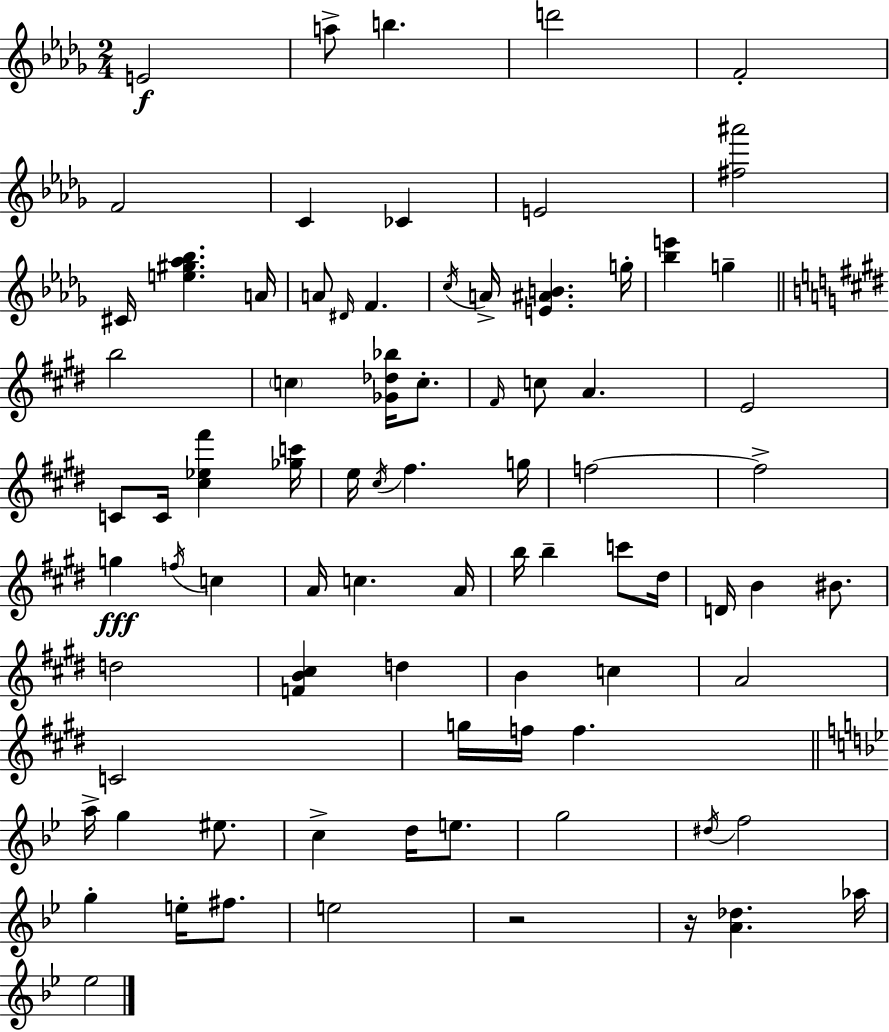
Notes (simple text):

E4/h A5/e B5/q. D6/h F4/h F4/h C4/q Cb4/q E4/h [F#5,A#6]/h C#4/s [E5,G#5,Ab5,Bb5]/q. A4/s A4/e {D#4/s} F4/q. {C5/s} A4/s [E4,A#4,B4]/q. G5/s [Bb5,E6]/q G5/q B5/h C5/q [Gb4,Db5,Bb5]/s C5/e. {F#4/s} C5/e A4/q. E4/h C4/e C4/s [C#5,Eb5,F#6]/q [Gb5,C6]/s E5/s {C#5/s} F#5/q. G5/s F5/h F5/h G5/q {F5/s} C5/q A4/s C5/q. A4/s B5/s B5/q C6/e D#5/s D4/s B4/q B#4/e. D5/h [F4,B4,C#5]/q D5/q B4/q C5/q A4/h C4/h G5/s F5/s F5/q. A5/s G5/q E#5/e. C5/q D5/s E5/e. G5/h {D#5/s} F5/h G5/q E5/s F#5/e. E5/h R/h R/s [A4,Db5]/q. Ab5/s Eb5/h